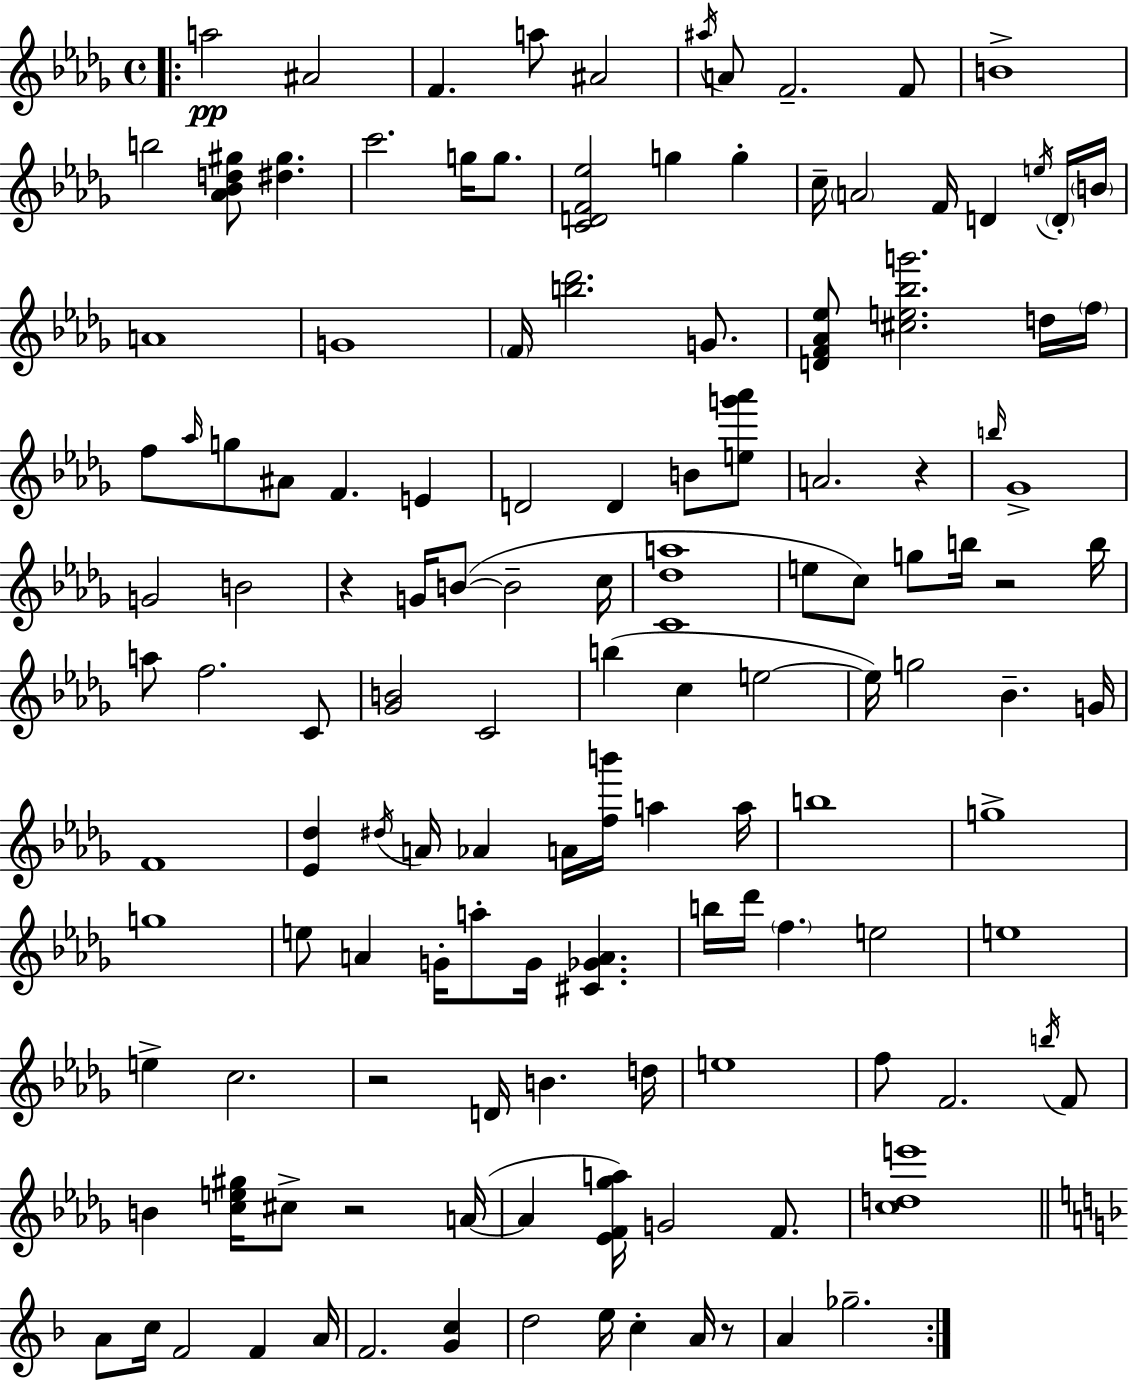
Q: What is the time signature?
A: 4/4